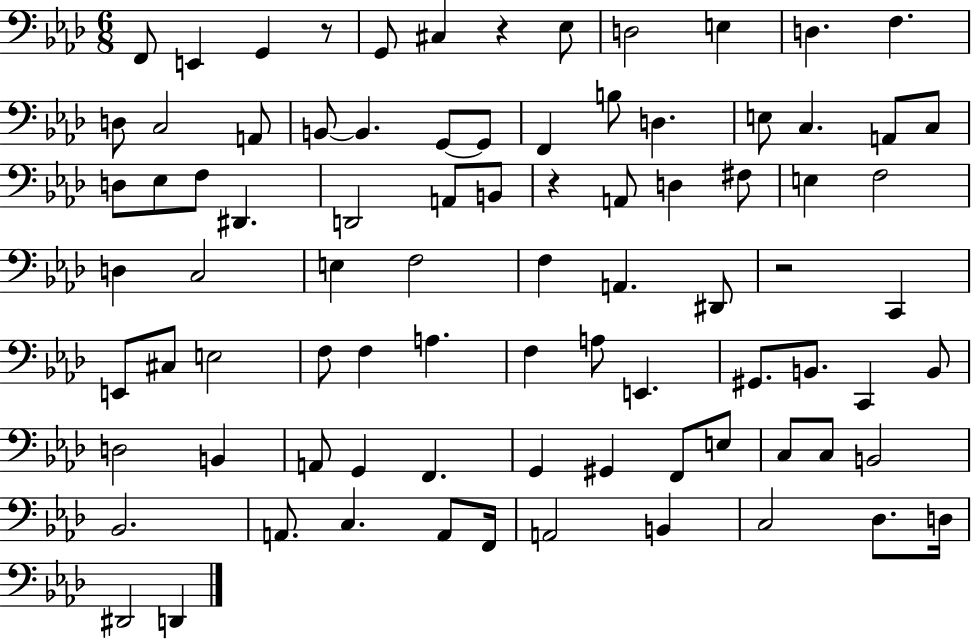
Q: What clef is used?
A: bass